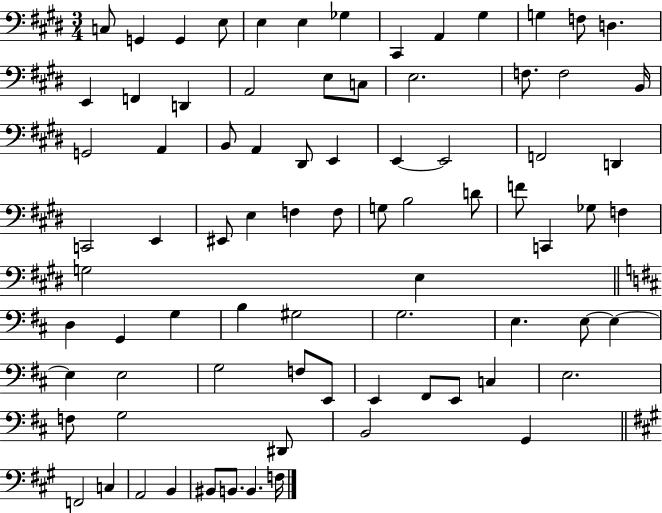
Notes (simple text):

C3/e G2/q G2/q E3/e E3/q E3/q Gb3/q C#2/q A2/q G#3/q G3/q F3/e D3/q. E2/q F2/q D2/q A2/h E3/e C3/e E3/h. F3/e. F3/h B2/s G2/h A2/q B2/e A2/q D#2/e E2/q E2/q E2/h F2/h D2/q C2/h E2/q E#2/e E3/q F3/q F3/e G3/e B3/h D4/e F4/e C2/q Gb3/e F3/q G3/h E3/q D3/q G2/q G3/q B3/q G#3/h G3/h. E3/q. E3/e E3/q E3/q E3/h G3/h F3/e E2/e E2/q F#2/e E2/e C3/q E3/h. F3/e G3/h D#2/e B2/h G2/q F2/h C3/q A2/h B2/q B#2/e B2/e. B2/q. F3/s